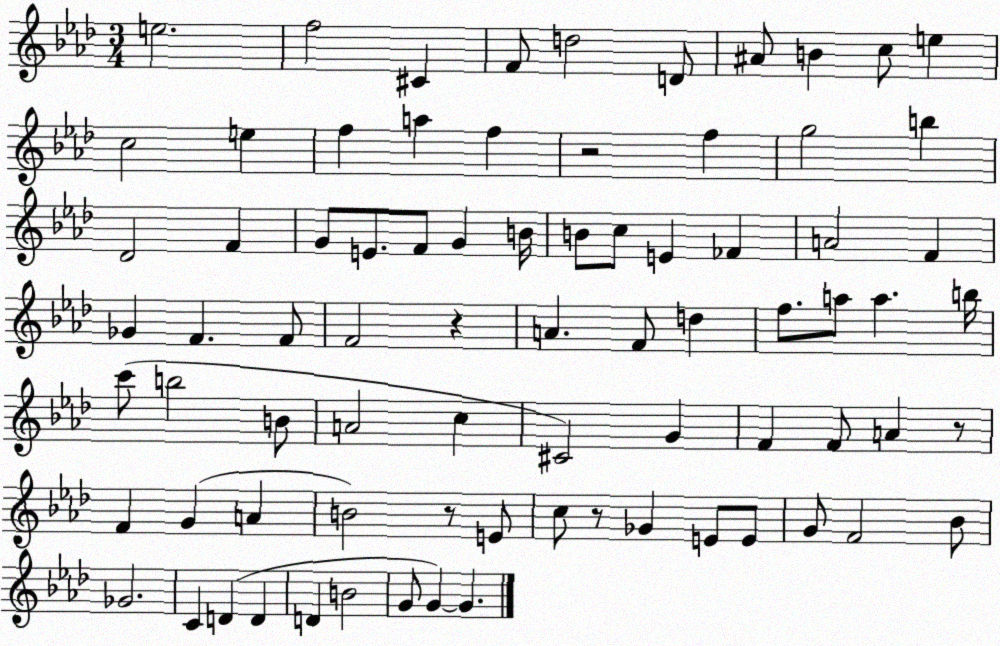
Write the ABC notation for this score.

X:1
T:
M:3/4
L:1/8
K:Ab
=e6 | f4 ^C2 | F =d4 =D | ^A =B2 c =e2 |
c4 =e2 | f2 =a2 f2 | z4 f2 | g4 =b2 |
D4 F2 | G =E3/2 F G2 =B/2 | =B c =E2 _F2 | =A4 F2 |
_G2 F3 F | F4 z2 | =A3 F =d2 | f3/2 =a =a3 =b/2 |
(c' =b4 =B | =A4 c2 | ^C4) G2 | F2 F =A2 z |
F2 (G2 =A2 | =B4) z =E | c z _G2 =E =E | G F4 B |
_G6 | C2 (=D2 =D2 | =D2 =B4 | G G2-) G3 |]